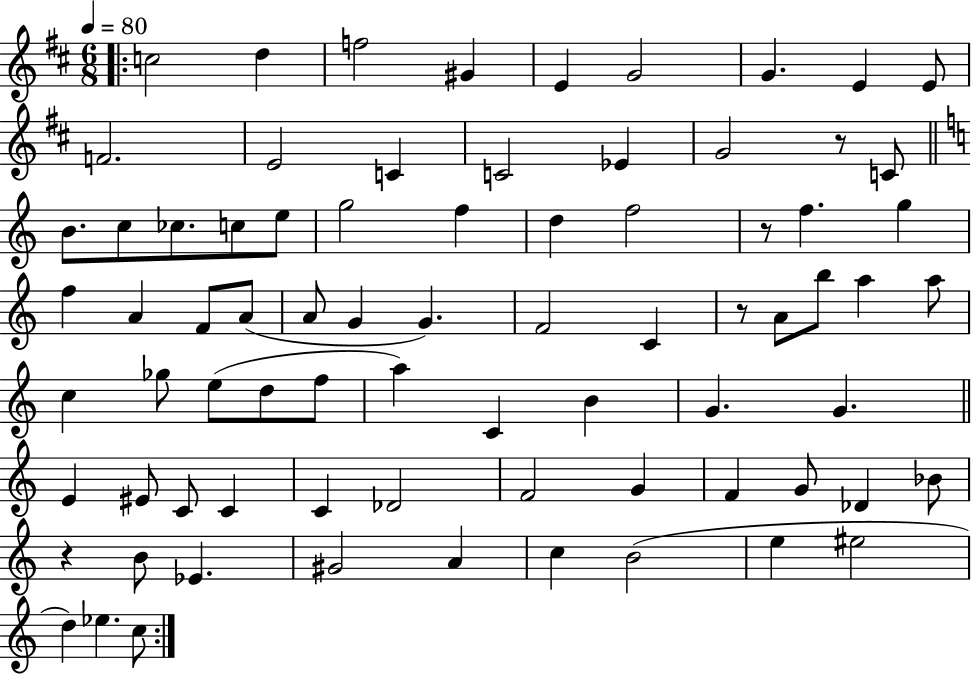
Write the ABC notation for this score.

X:1
T:
M:6/8
L:1/8
Q:1/4=80
K:D
|: =c4 d2 | =f4 ^G2 | E2 G4 | G3 E2 E |
=F6 | E4 =C2 | =C4 _E2 | G4 z =C ||
K:C
B3/2 c _c3/2 =c e | g4 f2 | d2 f4 | z f3 g2 |
f2 A2 F (A | A G2 G3) | F4 C2 | z A b a2 a |
c2 _g (e d f | a2) C2 B2 | G3 G3 ||
K:C
E2 ^E C C2 | C2 _D4 | F4 G2 | F2 G _D2 _B |
z2 B _E3 | ^G4 A2 | c2 (B4 | e2 ^e4 |
d2) _e3 c :|